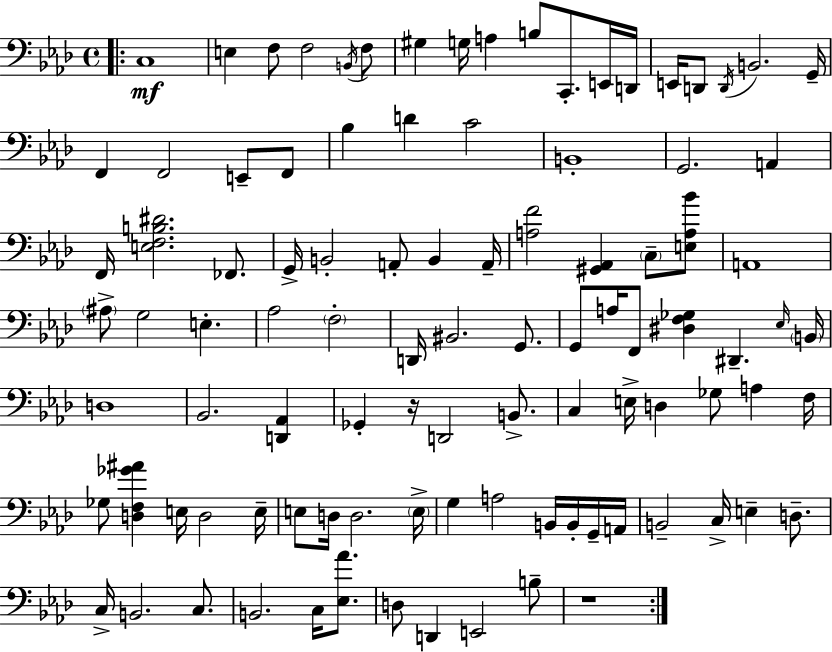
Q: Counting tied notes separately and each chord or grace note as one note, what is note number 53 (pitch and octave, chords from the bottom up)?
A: [D#3,F3,Gb3]